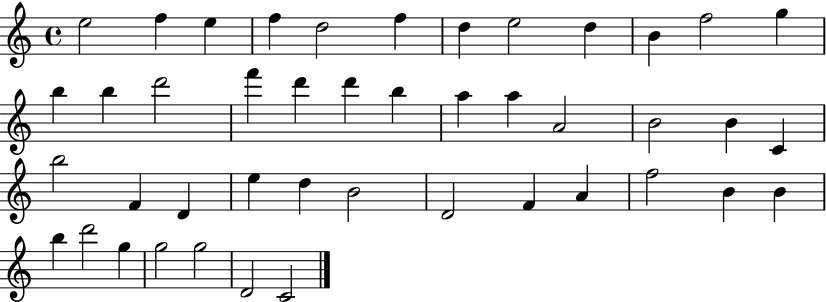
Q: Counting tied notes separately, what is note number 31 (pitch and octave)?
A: B4